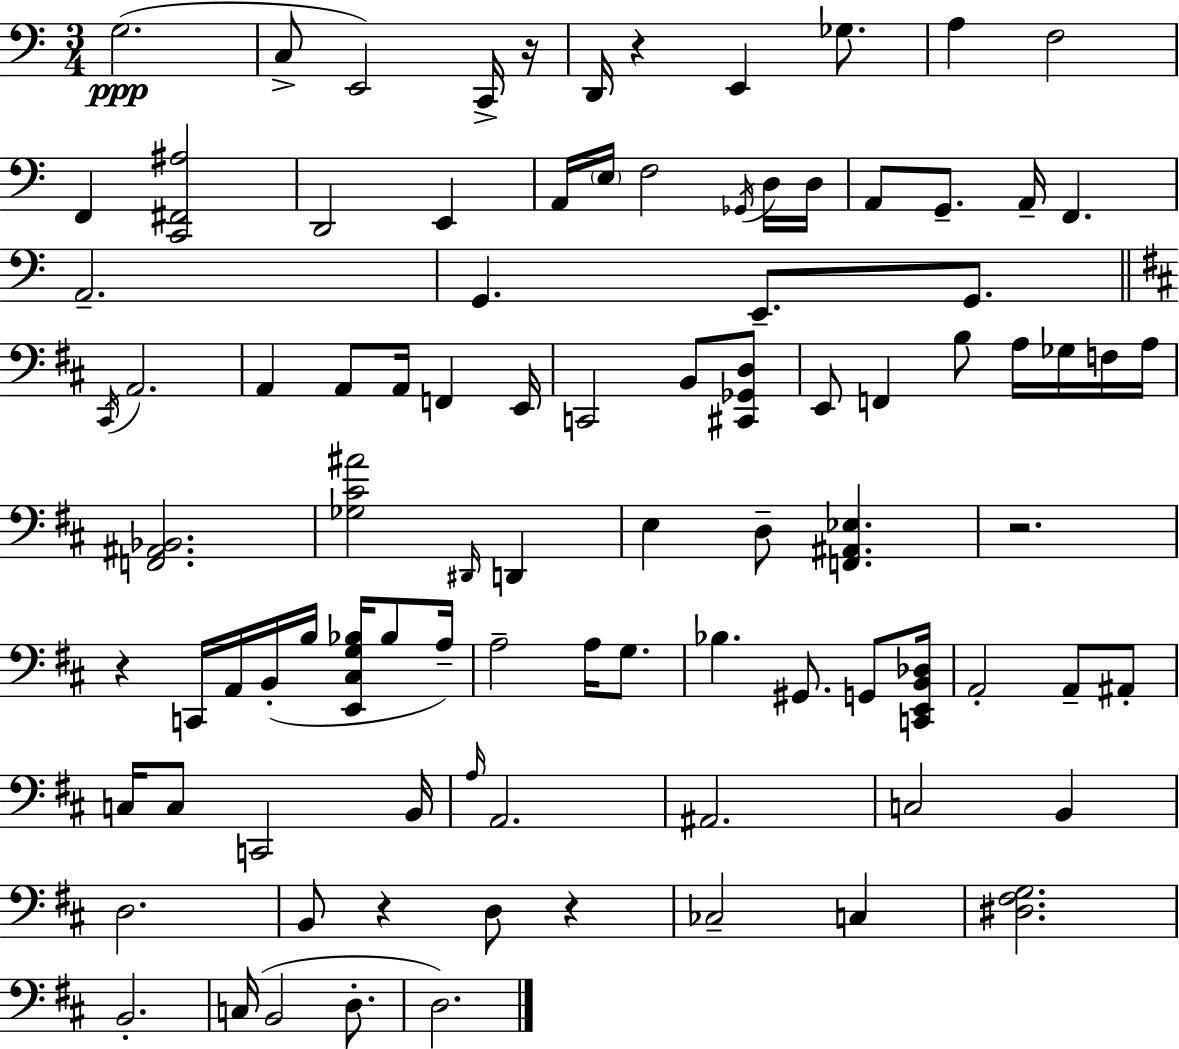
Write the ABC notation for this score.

X:1
T:
M:3/4
L:1/8
K:Am clef=bass
(!ppp!G,6 | !accent!C, E,,4) !accent!C,,/2 z/2 | D,,/2 z2 E,,2 _G,3/2 | A,2 F,4 |
F,,2 [C,,^F,,^A,]4 | D,,4 E,,2 | A,,/2 E,/2 F,4 {/_G,,/2} D,/2 D,/2 | A,, !tenuto!G,,3/2 !tenuto!A,,/2 F,,3 |
!tenuto!A,,6 | G,,3 !tenuto!E,,3/2 G,,3/2 ||
K:D clef=bass
{/C,,/2} A,,6 | A,,2 A,, A,,/2 =F,,2 E,,/2 | =C,,4 B,, [^C,,_G,,D,] | E,, =F,,2 B, A,/2 _G,/2 =F,/2 A,/2 |
[=F,,^A,,_B,,]6 | [_G,C^A]4 {^D,,/2} =D,,2 | E,2 !tenuto!D, [=F,,^A,,_E,]3 | z6 |
z2 =C,,/2 A,,/2 (.B,,/2 B,/2 [E,,^C,G,_B,]/2 _B, !tenuto!A,/2) | !tenuto!A,4 A,/2 G,3/2 | _B,3 ^G,,3/2 =G,, [=C,,E,,=B,,_D,]/2 | .A,,4 !tenuto!A,, .^A,, |
=C,/2 =C, =C,,4 B,,/2 | {A,/2} A,,6 | ^A,,6 | =C,4 B,,2 |
D,6 | B,, z2 D, z2 | !tenuto!_C,4 =C,2 | [^D,F,G,]6 |
.B,,6 | (=C,/2 B,,4 .D,3/2 | D,6) |]